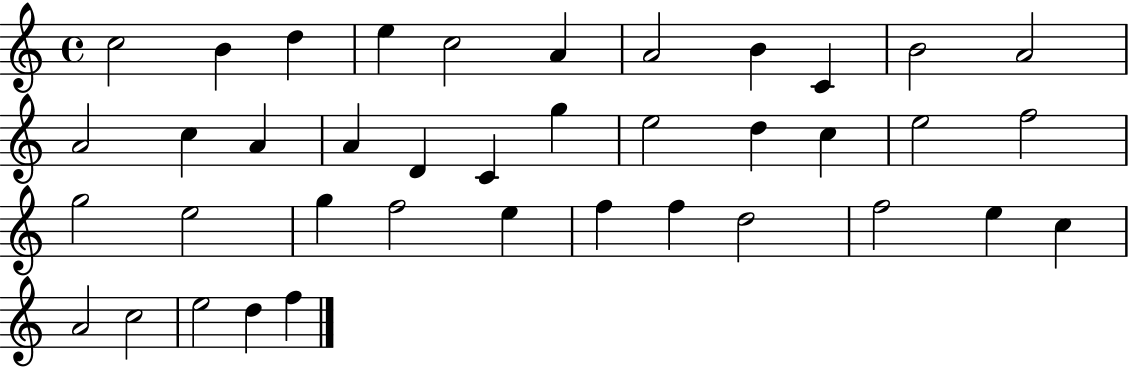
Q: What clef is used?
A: treble